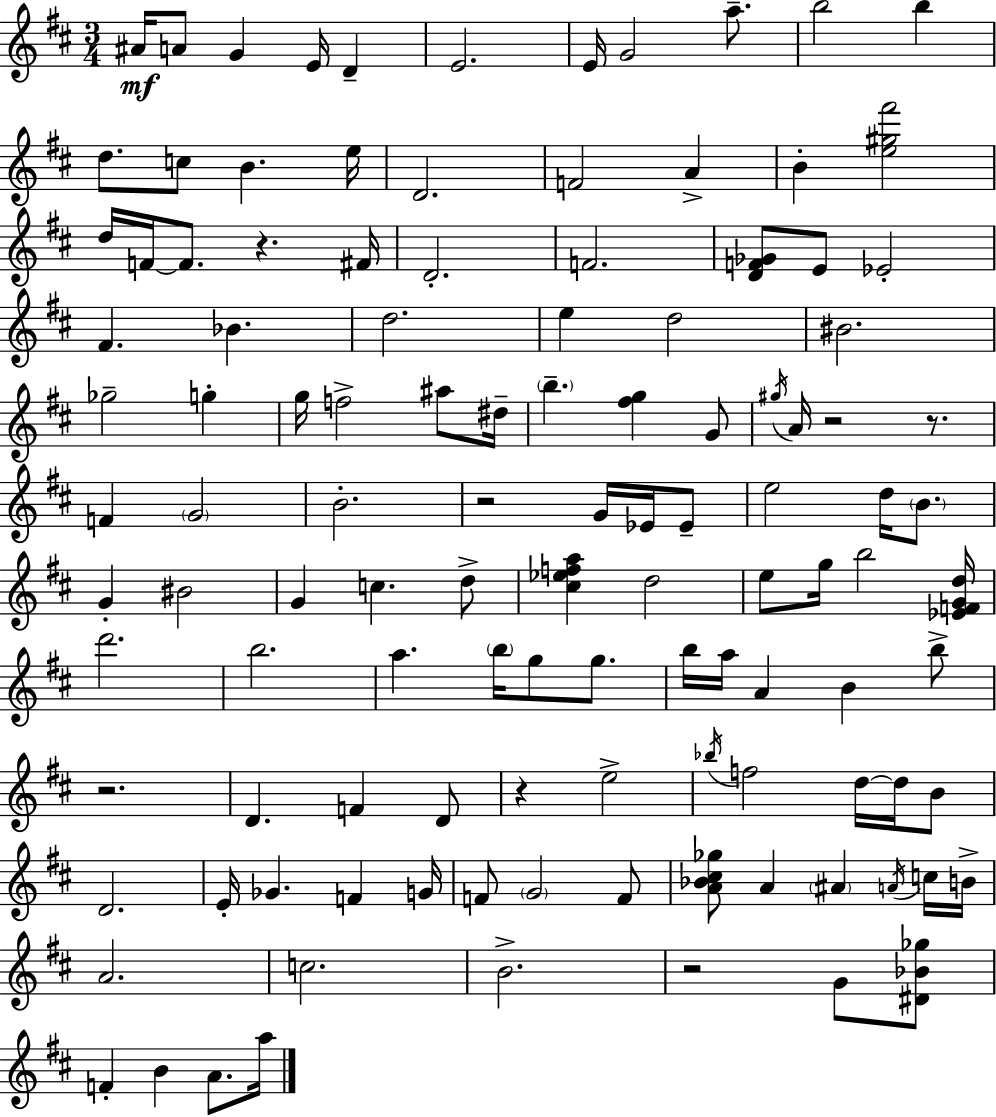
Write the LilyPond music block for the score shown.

{
  \clef treble
  \numericTimeSignature
  \time 3/4
  \key d \major
  ais'16\mf a'8 g'4 e'16 d'4-- | e'2. | e'16 g'2 a''8.-- | b''2 b''4 | \break d''8. c''8 b'4. e''16 | d'2. | f'2 a'4-> | b'4-. <e'' gis'' fis'''>2 | \break d''16 f'16~ f'8. r4. fis'16 | d'2.-. | f'2. | <d' f' ges'>8 e'8 ees'2-. | \break fis'4. bes'4. | d''2. | e''4 d''2 | bis'2. | \break ges''2-- g''4-. | g''16 f''2-> ais''8 dis''16-- | \parenthesize b''4.-- <fis'' g''>4 g'8 | \acciaccatura { gis''16 } a'16 r2 r8. | \break f'4 \parenthesize g'2 | b'2.-. | r2 g'16 ees'16 ees'8-- | e''2 d''16 \parenthesize b'8. | \break g'4-. bis'2 | g'4 c''4. d''8-> | <cis'' ees'' f'' a''>4 d''2 | e''8 g''16 b''2 <ees' f' g' d''>16 | \break d'''2. | b''2. | a''4. \parenthesize b''16 g''8 g''8. | b''16 a''16 a'4 b'4 b''8-> | \break r2. | d'4. f'4 d'8 | r4 e''2-> | \acciaccatura { bes''16 } f''2 d''16~ d''16 b'8 | \break d'2. | e'16-. ges'4. f'4 g'16 | f'8 \parenthesize g'2 f'8 | <a' bes' cis'' ges''>8 a'4 \parenthesize ais'4 \acciaccatura { a'16 } c''16 b'16-> | \break a'2. | c''2. | b'2.-> | r2 g'8 <dis' bes' ges''>8 | \break f'4-. b'4 a'8. a''16 | \bar "|."
}